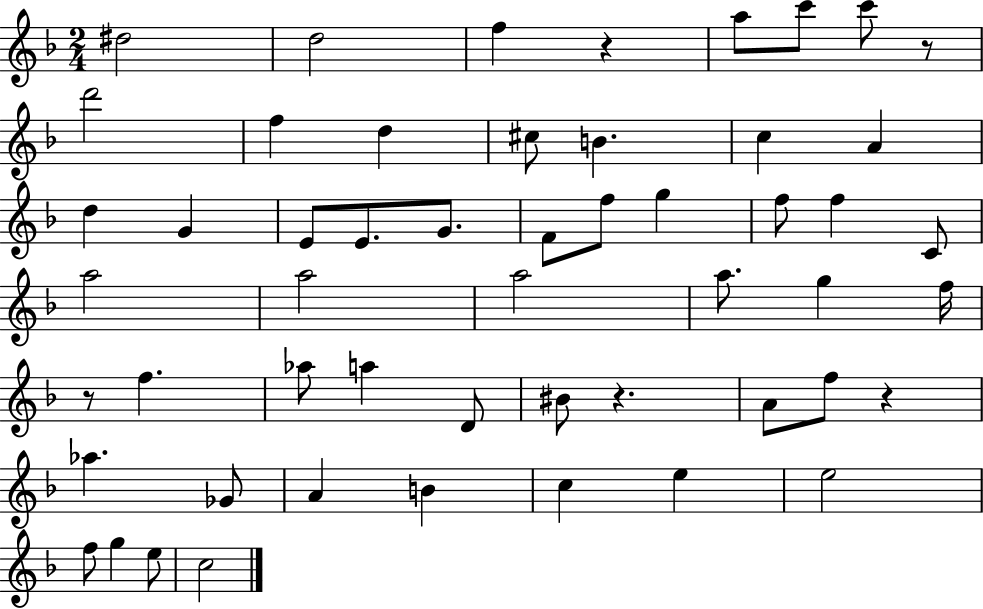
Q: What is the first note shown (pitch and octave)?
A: D#5